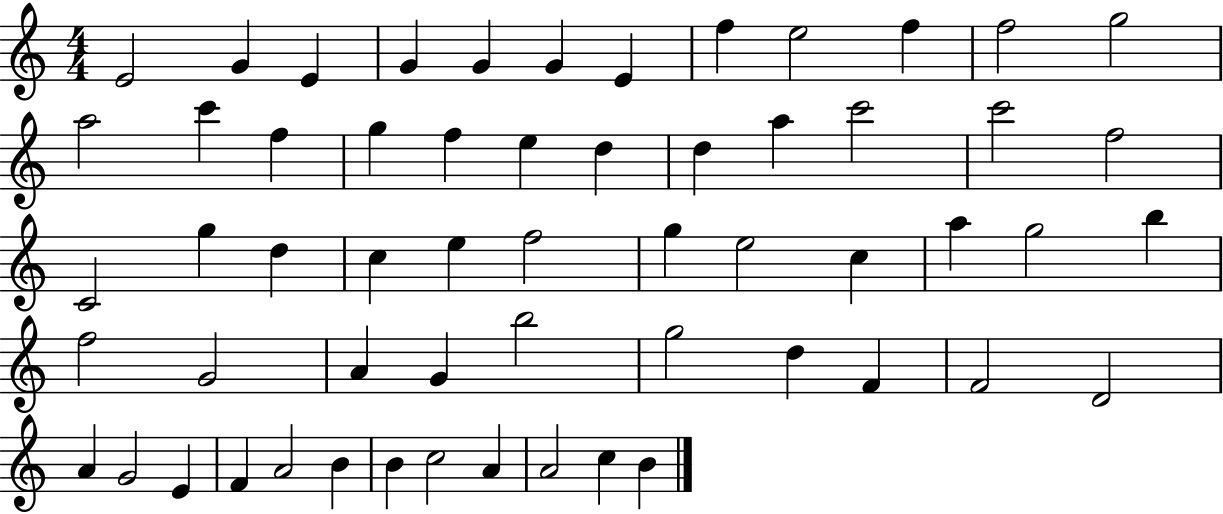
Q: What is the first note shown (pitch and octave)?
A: E4